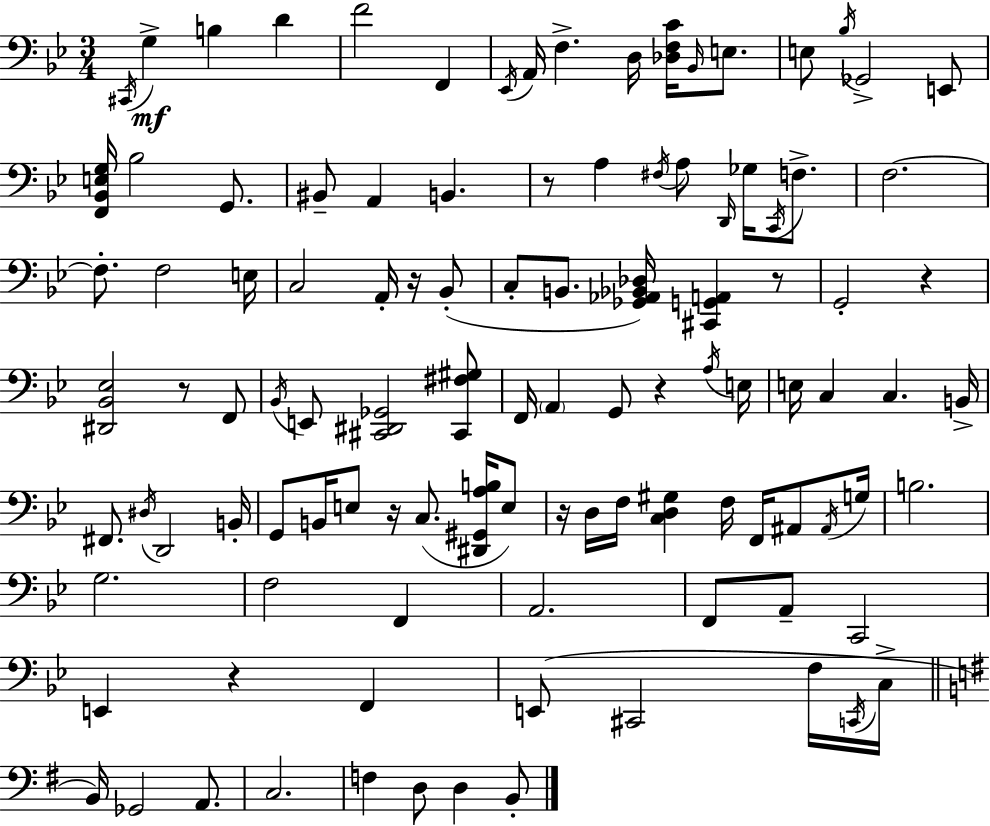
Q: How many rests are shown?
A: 9